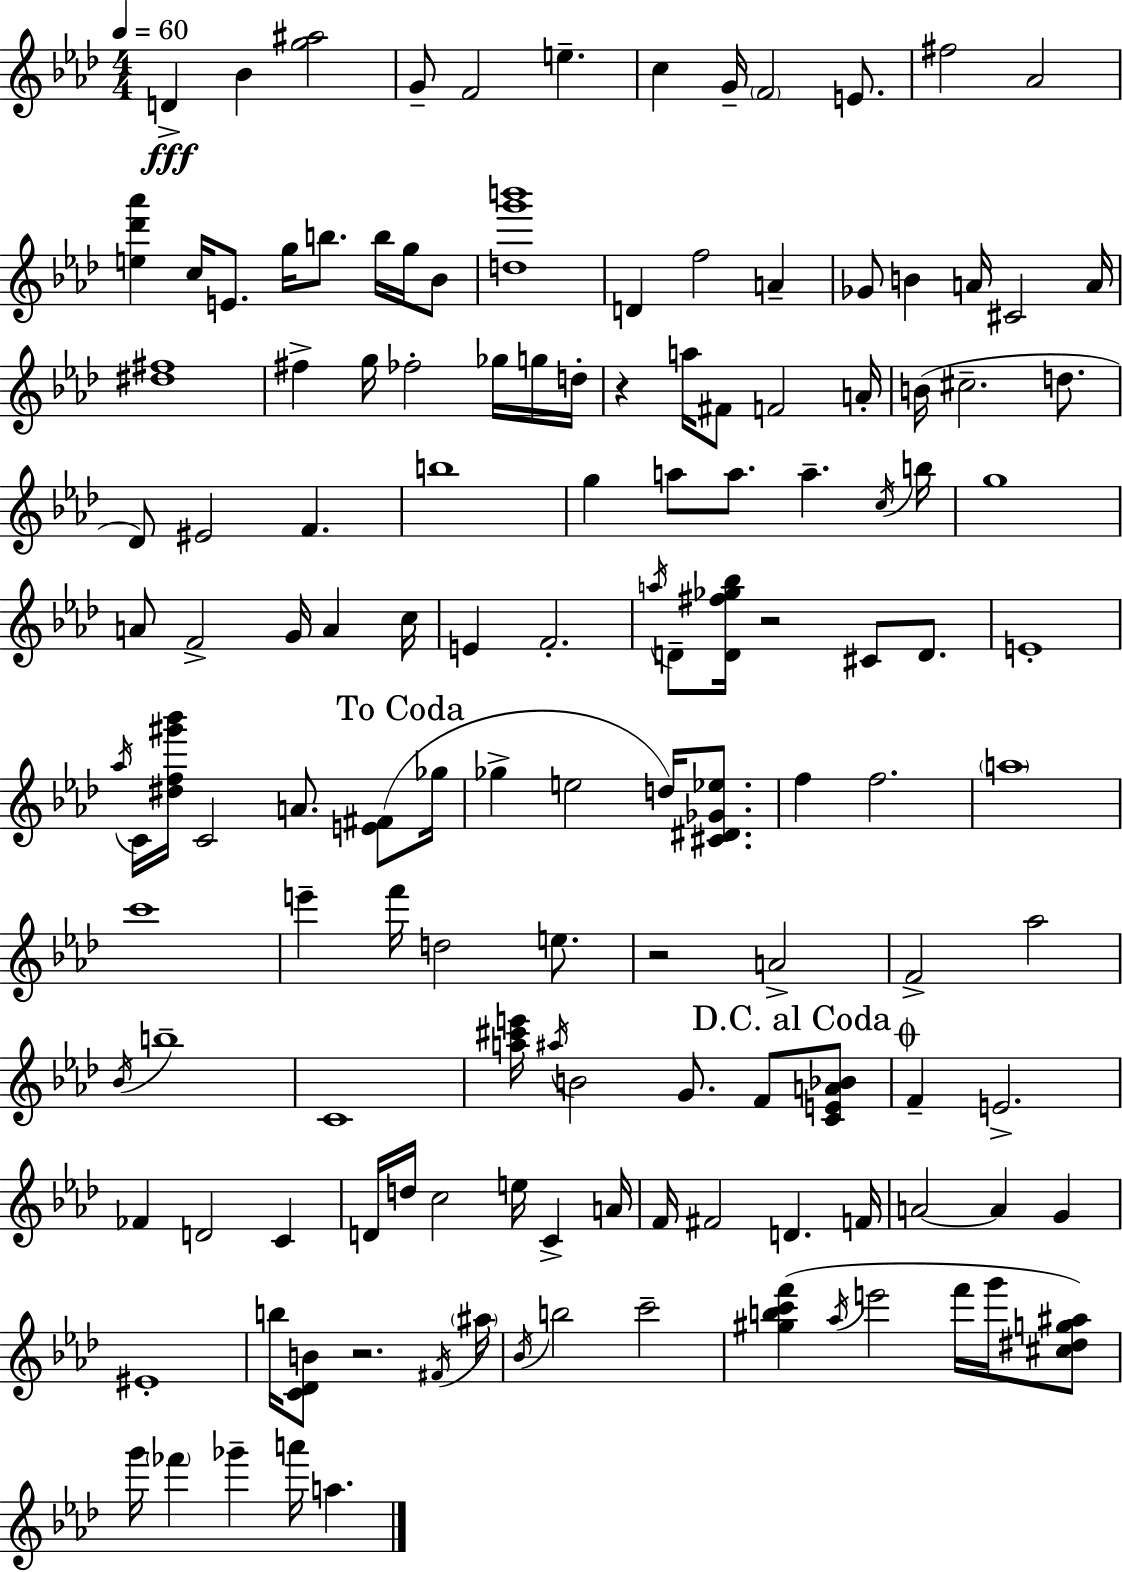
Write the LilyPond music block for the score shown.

{
  \clef treble
  \numericTimeSignature
  \time 4/4
  \key aes \major
  \tempo 4 = 60
  d'4->\fff bes'4 <g'' ais''>2 | g'8-- f'2 e''4.-- | c''4 g'16-- \parenthesize f'2 e'8. | fis''2 aes'2 | \break <e'' des''' aes'''>4 c''16 e'8. g''16 b''8. b''16 g''16 bes'8 | <d'' g''' b'''>1 | d'4 f''2 a'4-- | ges'8 b'4 a'16 cis'2 a'16 | \break <dis'' fis''>1 | fis''4-> g''16 fes''2-. ges''16 g''16 d''16-. | r4 a''16 fis'8 f'2 a'16-. | b'16( cis''2.-- d''8. | \break des'8) eis'2 f'4. | b''1 | g''4 a''8 a''8. a''4.-- \acciaccatura { c''16 } b''16 | g''1 | \break a'8 f'2-> g'16 a'4 c''16 | e'4 f'2.-. | \acciaccatura { a''16 } d'8-- <d' fis'' ges'' bes''>16 r2 cis'8 d'8. | e'1-. | \break \acciaccatura { aes''16 } c'16 <dis'' f'' gis''' bes'''>16 c'2 a'8. <e' fis'>8( ges''16 | \once \override Score.RehearsalMark.break-visibility = #begin-of-line-invisible \once \override Score.RehearsalMark.self-alignment-X = #RIGHT \mark "To Coda" ges''4-> e''2 d''16) <cis' dis' ges' ees''>8. | f''4 f''2. | \parenthesize a''1 | \break c'''1 | e'''4-- f'''16 d''2 e''8. | r2 a'2-> | f'2-> aes''2 | \break \acciaccatura { bes'16 } b''1-- | c'1 | <a'' cis''' e'''>16 \acciaccatura { ais''16 } b'2 g'8. f'8 <c' e' a' bes'>8 | \once \override Score.RehearsalMark.break-visibility = #begin-of-line-invisible \once \override Score.RehearsalMark.self-alignment-X = #RIGHT \mark "D.C. al Coda" <>^\markup { \musicglyph "scripts.coda" } f'4-- e'2.-> | \break fes'4 d'2 c'4 | d'16 d''16 c''2 e''16 c'4-> a'16 | f'16 fis'2 d'4. f'16 | a'2~ a'4 g'4 | \break eis'1-. | b''16 <c' des' b'>8 r2. \acciaccatura { fis'16 } \parenthesize ais''16 | \acciaccatura { bes'16 } b''2 c'''2-- | <gis'' b'' c''' f'''>4( \acciaccatura { aes''16 } e'''2 f'''16 g'''16 <cis'' dis'' g'' ais''>8) | \break g'''16 \parenthesize fes'''4 ges'''4-- a'''16 a''4. | \bar "|."
}